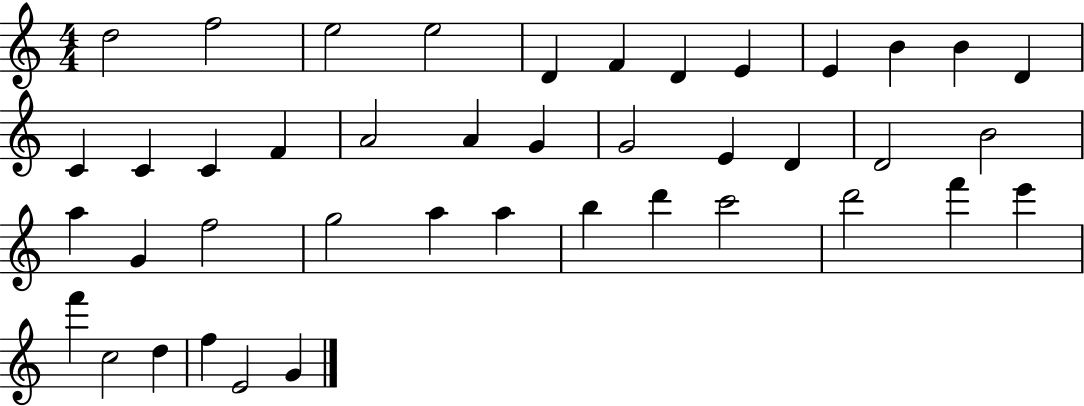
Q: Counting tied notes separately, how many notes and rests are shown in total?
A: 42